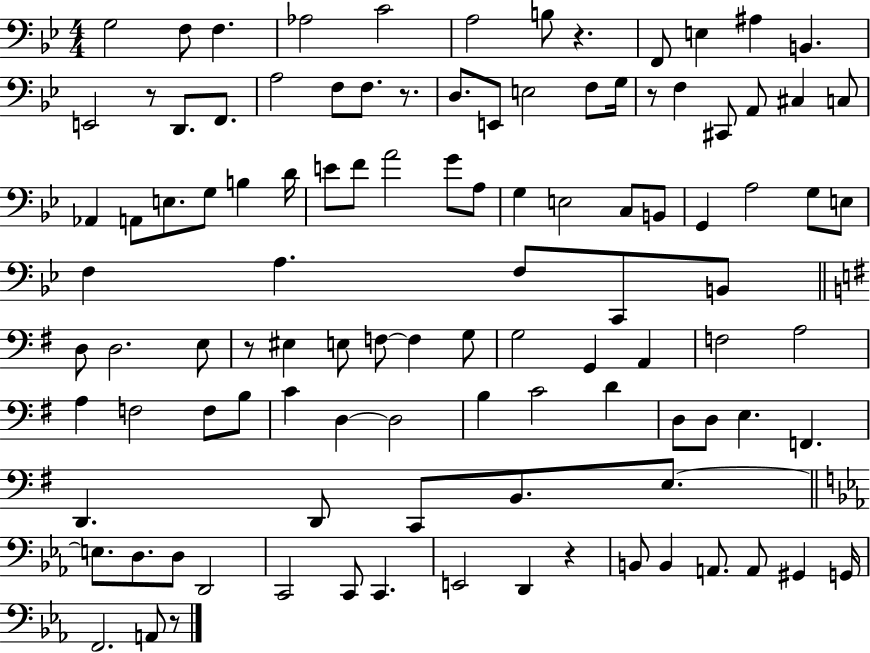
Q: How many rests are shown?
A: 7